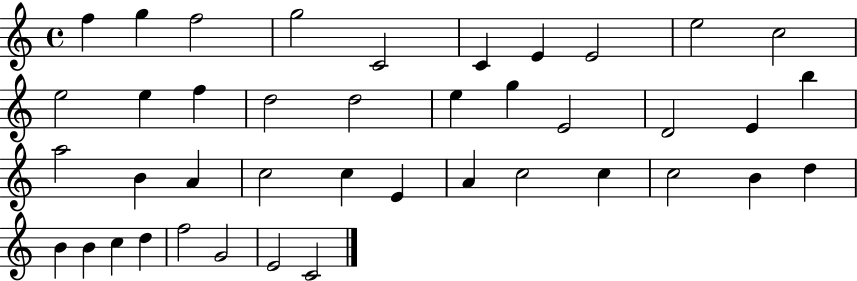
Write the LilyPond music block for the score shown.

{
  \clef treble
  \time 4/4
  \defaultTimeSignature
  \key c \major
  f''4 g''4 f''2 | g''2 c'2 | c'4 e'4 e'2 | e''2 c''2 | \break e''2 e''4 f''4 | d''2 d''2 | e''4 g''4 e'2 | d'2 e'4 b''4 | \break a''2 b'4 a'4 | c''2 c''4 e'4 | a'4 c''2 c''4 | c''2 b'4 d''4 | \break b'4 b'4 c''4 d''4 | f''2 g'2 | e'2 c'2 | \bar "|."
}